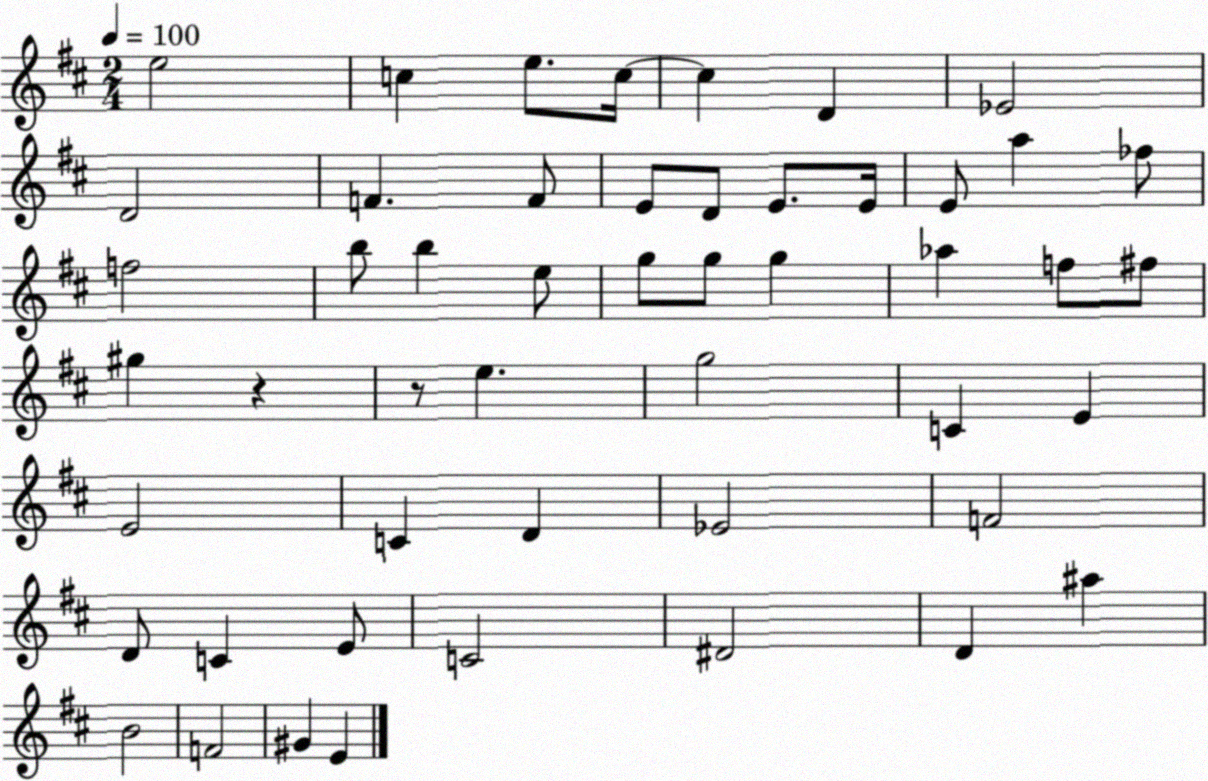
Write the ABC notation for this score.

X:1
T:
M:2/4
L:1/8
Q:1/4=100
K:D
e4 | =c2 e3/2 =c/2- | =c2 D2 | _E4 |
D4 | =F3 =F | E D E3/2 E/2 | E a2 _f |
=f4 | b b2 e | g g g2 | _a2 =f ^f |
^g2 z2 | z e3 | g4 | =C2 E2 |
E4 | =C2 D2 | _E4 | =F4 |
D =C2 E | =C4 | ^D4 | D2 ^a2 |
B4 | =F4 | ^G2 E2 |]